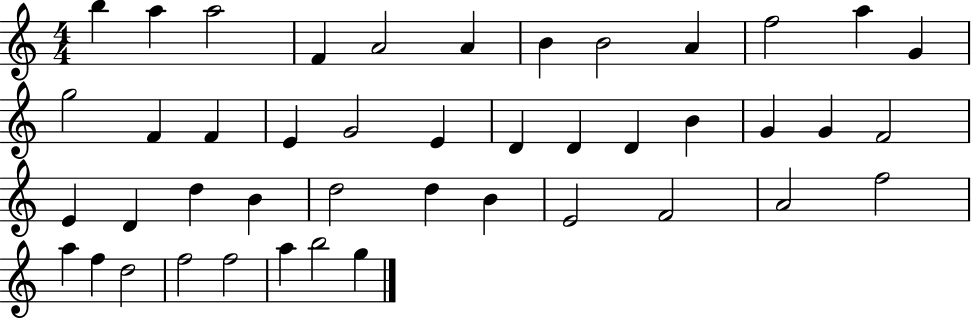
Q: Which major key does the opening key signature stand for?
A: C major